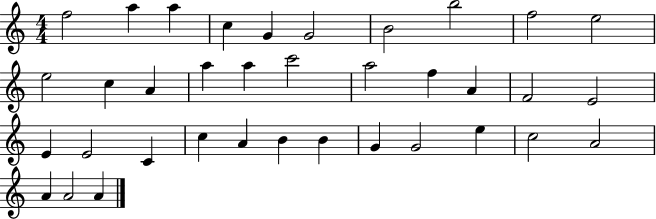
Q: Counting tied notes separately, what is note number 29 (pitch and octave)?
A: G4